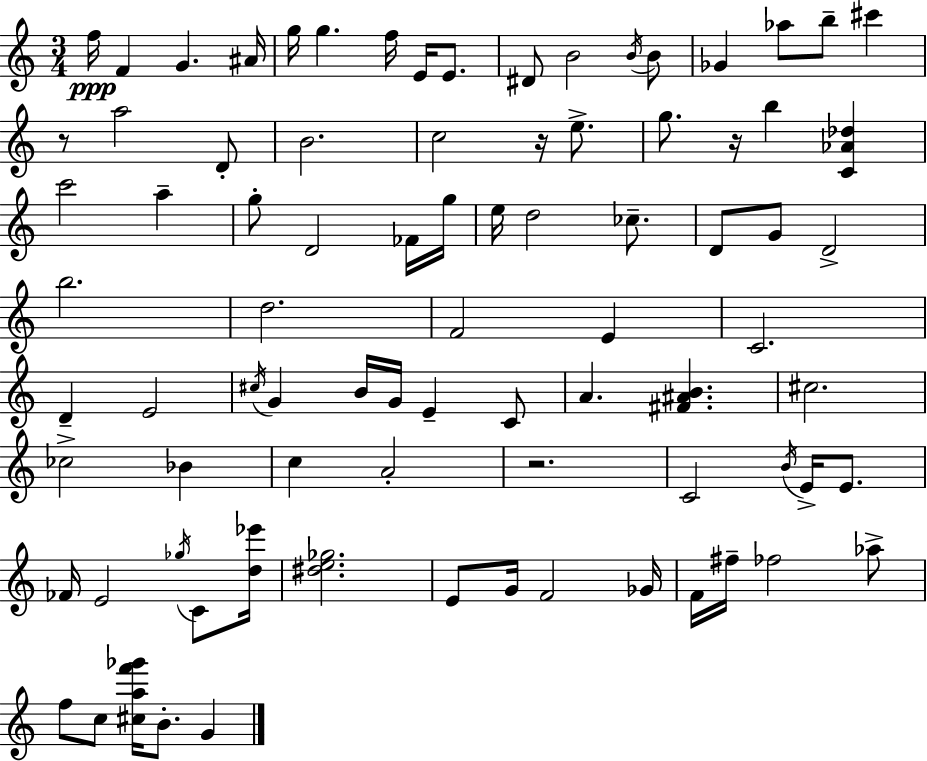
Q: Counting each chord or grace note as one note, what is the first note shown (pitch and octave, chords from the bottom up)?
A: F5